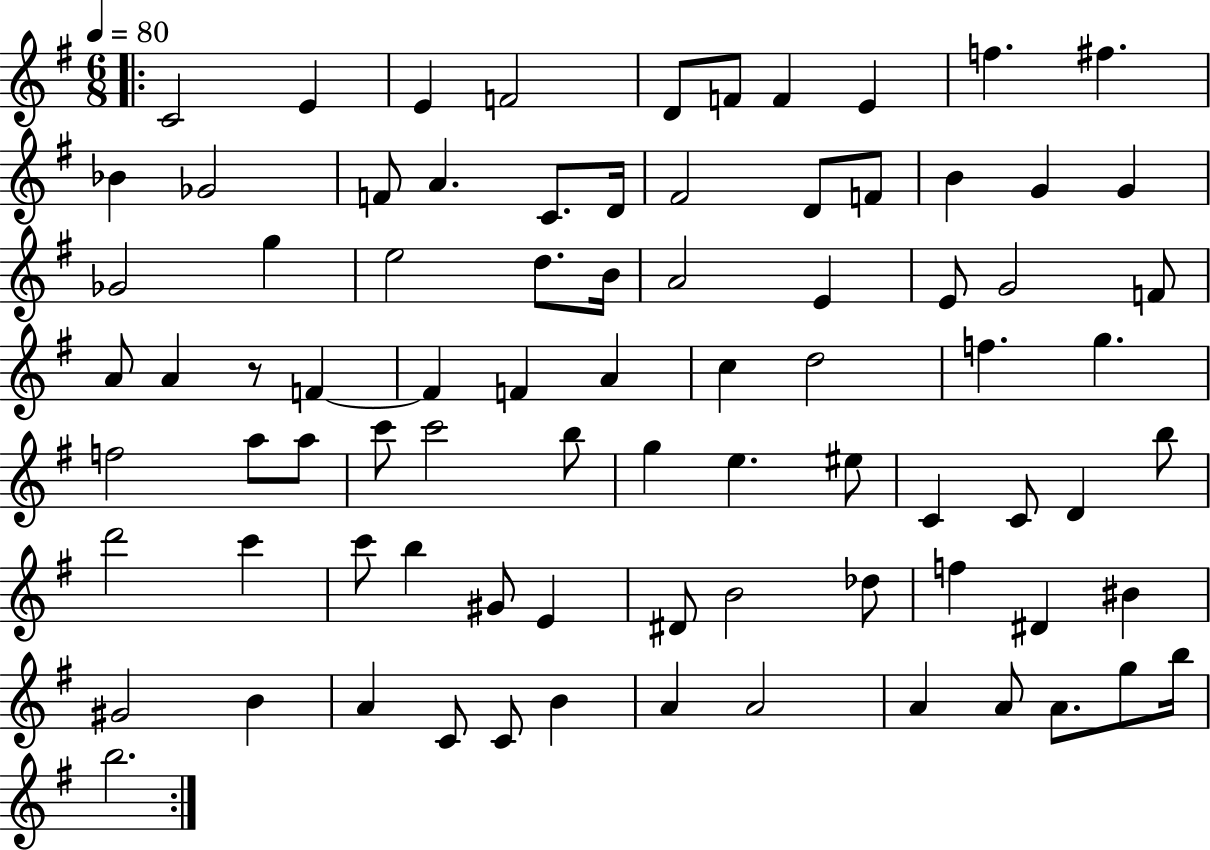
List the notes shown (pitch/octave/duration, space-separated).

C4/h E4/q E4/q F4/h D4/e F4/e F4/q E4/q F5/q. F#5/q. Bb4/q Gb4/h F4/e A4/q. C4/e. D4/s F#4/h D4/e F4/e B4/q G4/q G4/q Gb4/h G5/q E5/h D5/e. B4/s A4/h E4/q E4/e G4/h F4/e A4/e A4/q R/e F4/q F4/q F4/q A4/q C5/q D5/h F5/q. G5/q. F5/h A5/e A5/e C6/e C6/h B5/e G5/q E5/q. E#5/e C4/q C4/e D4/q B5/e D6/h C6/q C6/e B5/q G#4/e E4/q D#4/e B4/h Db5/e F5/q D#4/q B#4/q G#4/h B4/q A4/q C4/e C4/e B4/q A4/q A4/h A4/q A4/e A4/e. G5/e B5/s B5/h.